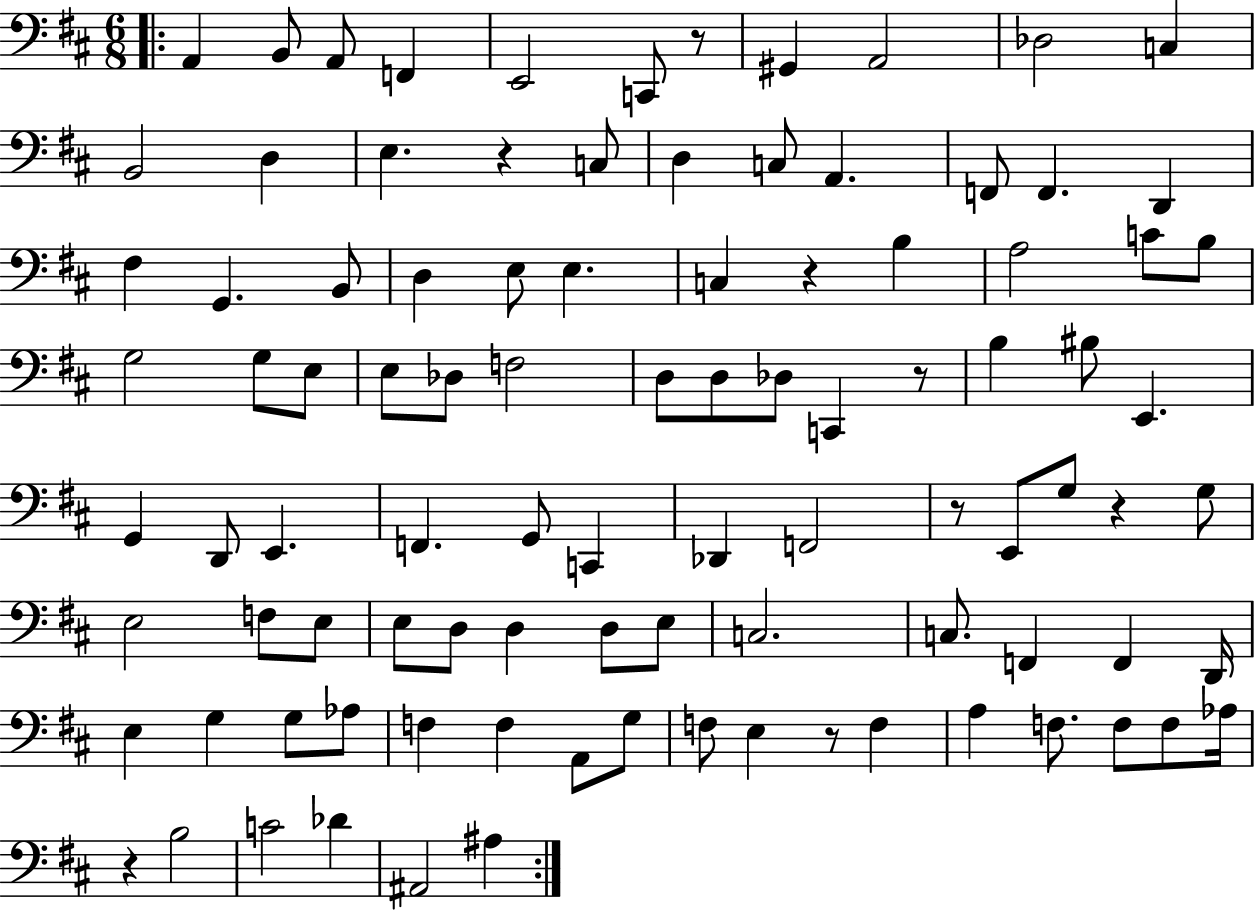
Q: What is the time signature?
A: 6/8